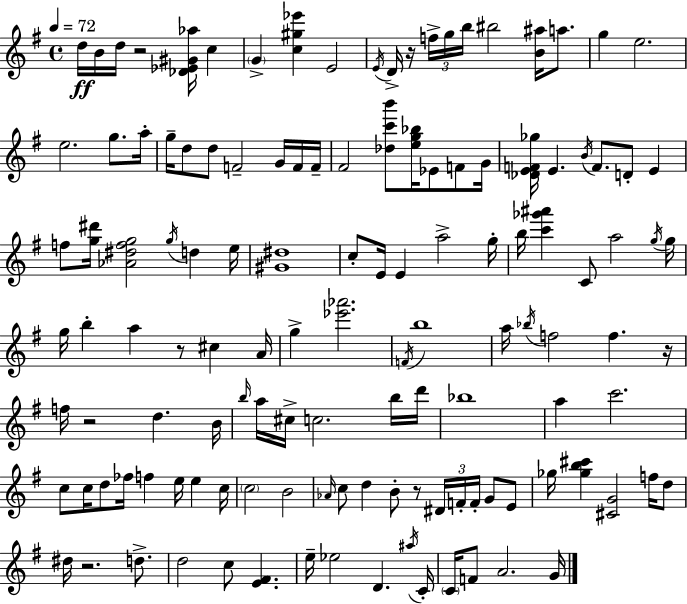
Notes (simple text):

D5/s B4/s D5/s R/h [Db4,Eb4,G#4,Ab5]/s C5/q G4/q [C5,G#5,Eb6]/q E4/h {E4/s} D4/s R/s 3(F5/s G5/s B5/s) B#5/h [B4,A#5]/s A5/e. G5/q E5/h. E5/h. G5/e. A5/s G5/s D5/e D5/e F4/h G4/s F4/s F4/s F#4/h [Db5,C6,B6]/e [E5,G5,Bb5]/s Eb4/e F4/e G4/s [Db4,E4,F4,Gb5]/s E4/q. {B4/s} F4/e. D4/e E4/q F5/e [G5,D#6]/s [Ab4,D#5,F5,G5]/h {G5/s} D5/q E5/s [G#4,D#5]/w C5/e E4/s E4/q A5/h G5/s B5/s [C6,Gb6,A#6]/q C4/e A5/h {G5/s} G5/s G5/s B5/q A5/q R/e C#5/q A4/s G5/q [Eb6,Ab6]/h. {F4/s} B5/w A5/s {Bb5/s} F5/h F5/q. R/s F5/s R/h D5/q. B4/s {B5/s} A5/s C#5/s C5/h. B5/s D6/s Bb5/w A5/q C6/h. C5/e C5/s D5/e Fb5/s F5/q E5/s E5/q C5/s C5/h B4/h {Ab4/s} C5/e D5/q B4/e R/e 3(D#4/s F4/s F4/s) G4/e E4/e Gb5/s [Gb5,B5,C#6]/q [C#4,G4]/h F5/s D5/e D#5/s R/h. D5/e. D5/h C5/e [E4,F#4]/q. E5/s Eb5/h D4/q. {A#5/s} C4/s C4/s F4/e A4/h. G4/s